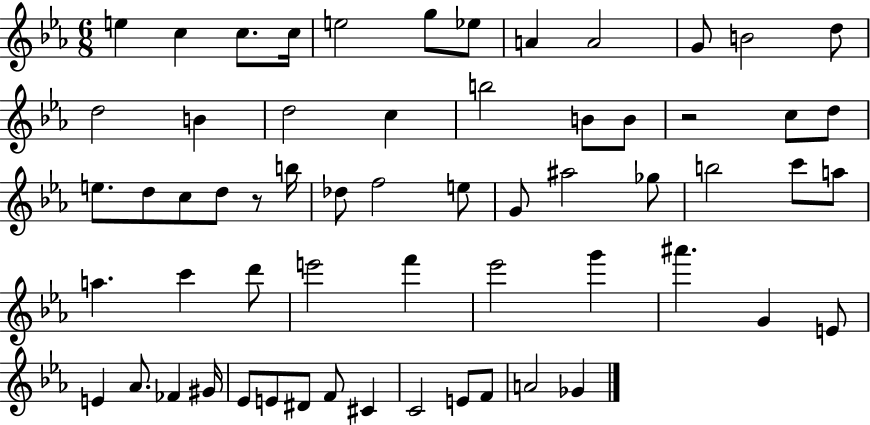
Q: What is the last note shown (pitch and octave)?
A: Gb4